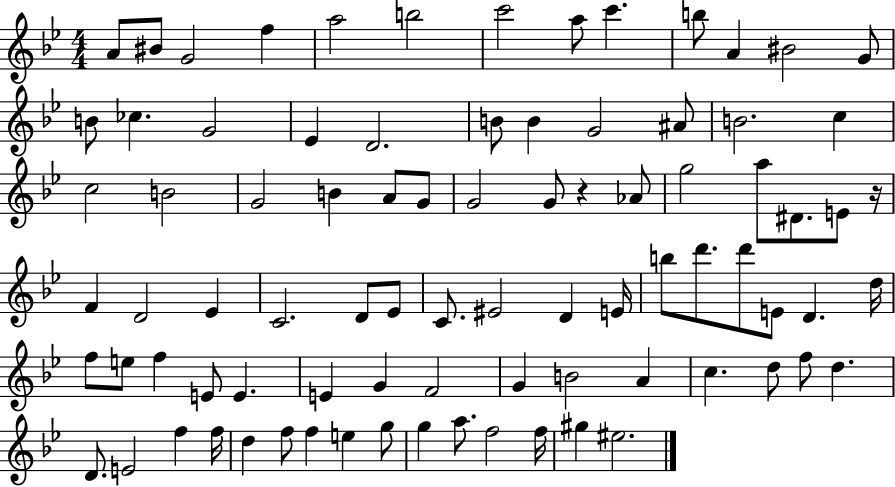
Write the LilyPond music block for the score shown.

{
  \clef treble
  \numericTimeSignature
  \time 4/4
  \key bes \major
  a'8 bis'8 g'2 f''4 | a''2 b''2 | c'''2 a''8 c'''4. | b''8 a'4 bis'2 g'8 | \break b'8 ces''4. g'2 | ees'4 d'2. | b'8 b'4 g'2 ais'8 | b'2. c''4 | \break c''2 b'2 | g'2 b'4 a'8 g'8 | g'2 g'8 r4 aes'8 | g''2 a''8 dis'8. e'8 r16 | \break f'4 d'2 ees'4 | c'2. d'8 ees'8 | c'8. eis'2 d'4 e'16 | b''8 d'''8. d'''8 e'8 d'4. d''16 | \break f''8 e''8 f''4 e'8 e'4. | e'4 g'4 f'2 | g'4 b'2 a'4 | c''4. d''8 f''8 d''4. | \break d'8. e'2 f''4 f''16 | d''4 f''8 f''4 e''4 g''8 | g''4 a''8. f''2 f''16 | gis''4 eis''2. | \break \bar "|."
}